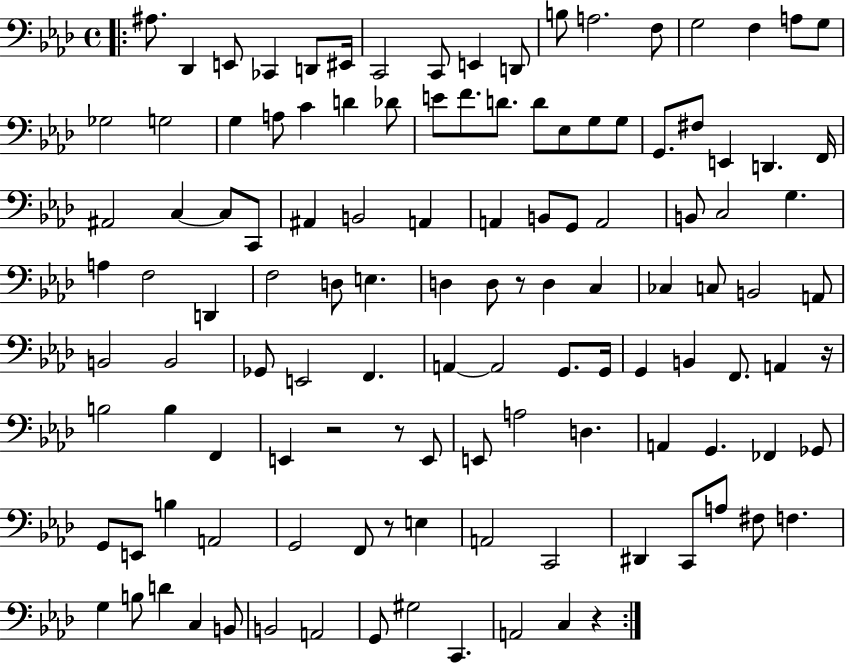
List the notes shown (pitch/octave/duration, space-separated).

A#3/e. Db2/q E2/e Cb2/q D2/e E#2/s C2/h C2/e E2/q D2/e B3/e A3/h. F3/e G3/h F3/q A3/e G3/e Gb3/h G3/h G3/q A3/e C4/q D4/q Db4/e E4/e F4/e. D4/e. D4/e Eb3/e G3/e G3/e G2/e. F#3/e E2/q D2/q. F2/s A#2/h C3/q C3/e C2/e A#2/q B2/h A2/q A2/q B2/e G2/e A2/h B2/e C3/h G3/q. A3/q F3/h D2/q F3/h D3/e E3/q. D3/q D3/e R/e D3/q C3/q Cb3/q C3/e B2/h A2/e B2/h B2/h Gb2/e E2/h F2/q. A2/q A2/h G2/e. G2/s G2/q B2/q F2/e. A2/q R/s B3/h B3/q F2/q E2/q R/h R/e E2/e E2/e A3/h D3/q. A2/q G2/q. Fb2/q Gb2/e G2/e E2/e B3/q A2/h G2/h F2/e R/e E3/q A2/h C2/h D#2/q C2/e A3/e F#3/e F3/q. G3/q B3/e D4/q C3/q B2/e B2/h A2/h G2/e G#3/h C2/q. A2/h C3/q R/q